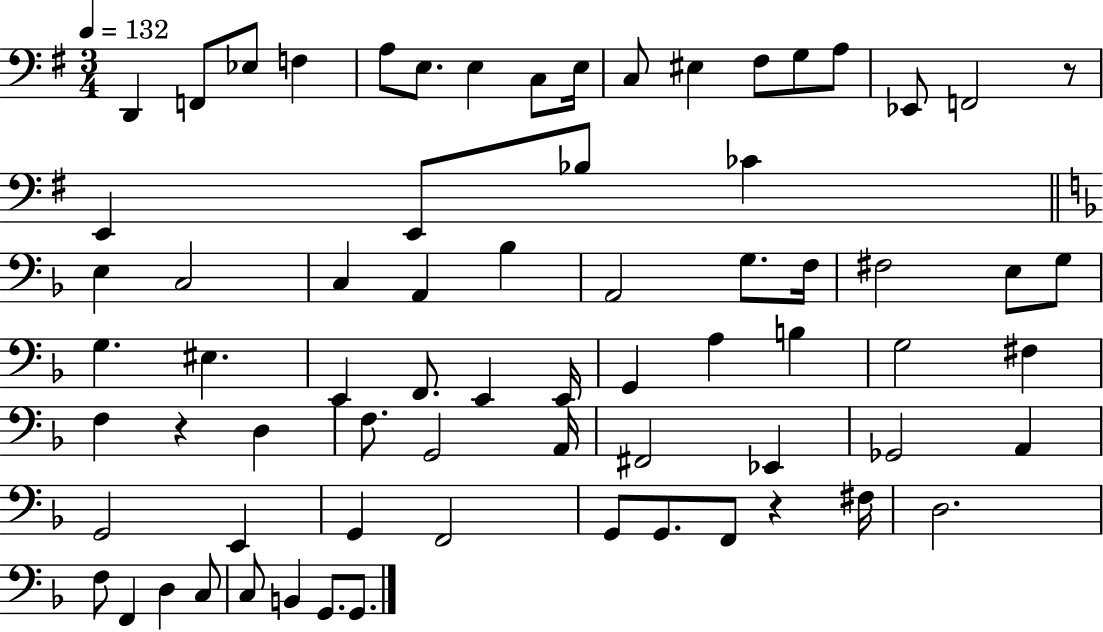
D2/q F2/e Eb3/e F3/q A3/e E3/e. E3/q C3/e E3/s C3/e E#3/q F#3/e G3/e A3/e Eb2/e F2/h R/e E2/q E2/e Bb3/e Cb4/q E3/q C3/h C3/q A2/q Bb3/q A2/h G3/e. F3/s F#3/h E3/e G3/e G3/q. E#3/q. E2/q F2/e. E2/q E2/s G2/q A3/q B3/q G3/h F#3/q F3/q R/q D3/q F3/e. G2/h A2/s F#2/h Eb2/q Gb2/h A2/q G2/h E2/q G2/q F2/h G2/e G2/e. F2/e R/q F#3/s D3/h. F3/e F2/q D3/q C3/e C3/e B2/q G2/e. G2/e.